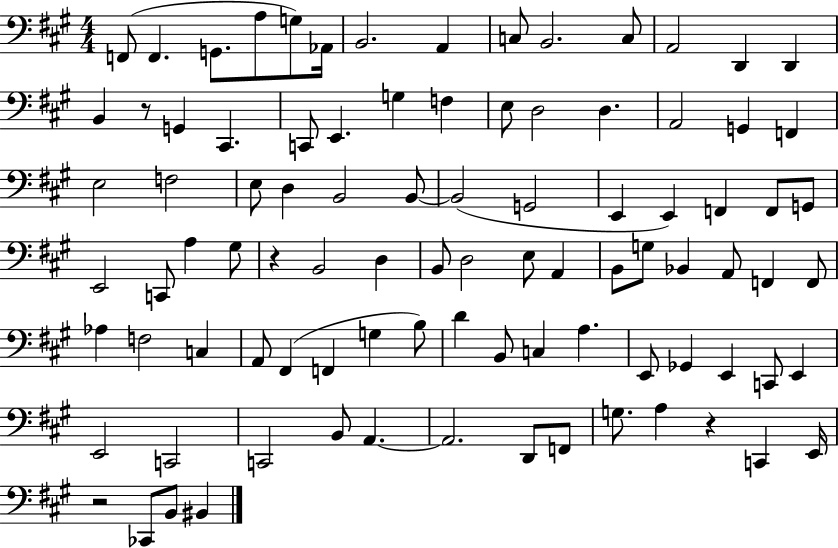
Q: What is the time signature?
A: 4/4